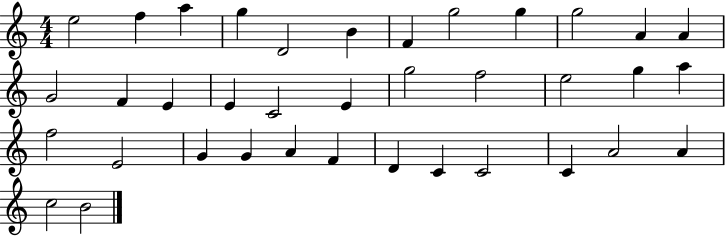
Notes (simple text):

E5/h F5/q A5/q G5/q D4/h B4/q F4/q G5/h G5/q G5/h A4/q A4/q G4/h F4/q E4/q E4/q C4/h E4/q G5/h F5/h E5/h G5/q A5/q F5/h E4/h G4/q G4/q A4/q F4/q D4/q C4/q C4/h C4/q A4/h A4/q C5/h B4/h